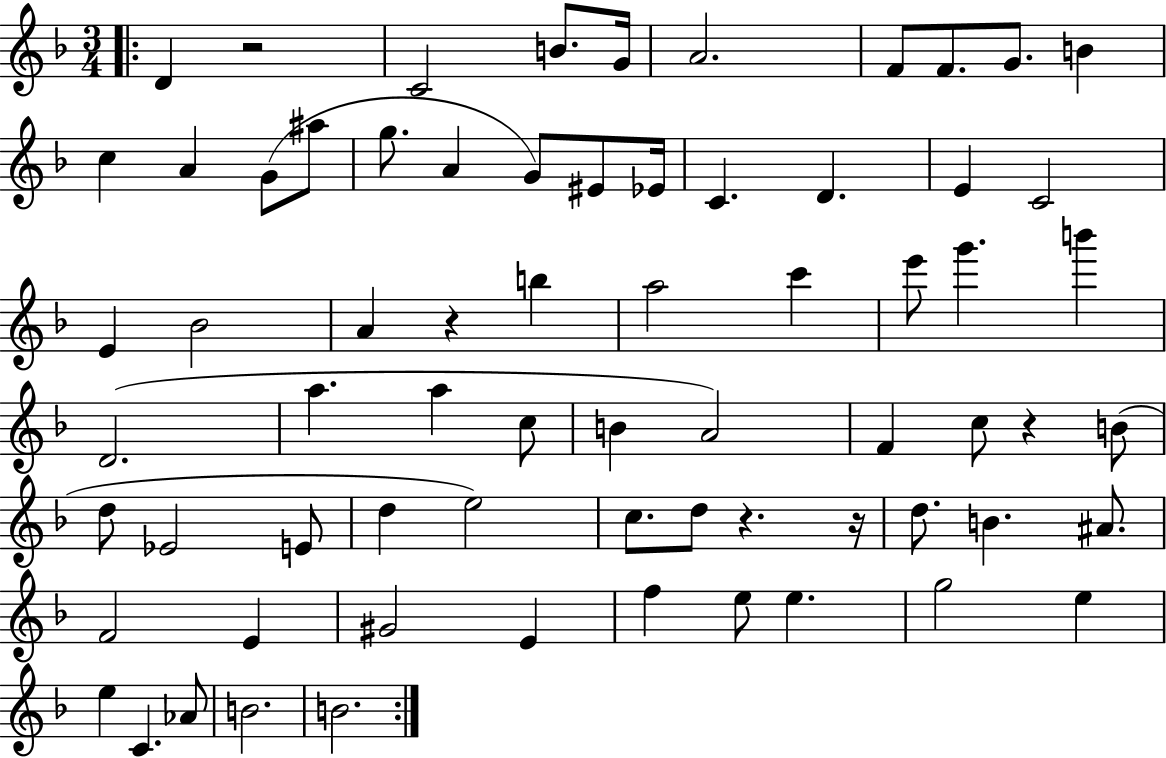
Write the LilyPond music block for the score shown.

{
  \clef treble
  \numericTimeSignature
  \time 3/4
  \key f \major
  \repeat volta 2 { \bar ".|:" d'4 r2 | c'2 b'8. g'16 | a'2. | f'8 f'8. g'8. b'4 | \break c''4 a'4 g'8( ais''8 | g''8. a'4 g'8) eis'8 ees'16 | c'4. d'4. | e'4 c'2 | \break e'4 bes'2 | a'4 r4 b''4 | a''2 c'''4 | e'''8 g'''4. b'''4 | \break d'2.( | a''4. a''4 c''8 | b'4 a'2) | f'4 c''8 r4 b'8( | \break d''8 ees'2 e'8 | d''4 e''2) | c''8. d''8 r4. r16 | d''8. b'4. ais'8. | \break f'2 e'4 | gis'2 e'4 | f''4 e''8 e''4. | g''2 e''4 | \break e''4 c'4. aes'8 | b'2. | b'2. | }
}